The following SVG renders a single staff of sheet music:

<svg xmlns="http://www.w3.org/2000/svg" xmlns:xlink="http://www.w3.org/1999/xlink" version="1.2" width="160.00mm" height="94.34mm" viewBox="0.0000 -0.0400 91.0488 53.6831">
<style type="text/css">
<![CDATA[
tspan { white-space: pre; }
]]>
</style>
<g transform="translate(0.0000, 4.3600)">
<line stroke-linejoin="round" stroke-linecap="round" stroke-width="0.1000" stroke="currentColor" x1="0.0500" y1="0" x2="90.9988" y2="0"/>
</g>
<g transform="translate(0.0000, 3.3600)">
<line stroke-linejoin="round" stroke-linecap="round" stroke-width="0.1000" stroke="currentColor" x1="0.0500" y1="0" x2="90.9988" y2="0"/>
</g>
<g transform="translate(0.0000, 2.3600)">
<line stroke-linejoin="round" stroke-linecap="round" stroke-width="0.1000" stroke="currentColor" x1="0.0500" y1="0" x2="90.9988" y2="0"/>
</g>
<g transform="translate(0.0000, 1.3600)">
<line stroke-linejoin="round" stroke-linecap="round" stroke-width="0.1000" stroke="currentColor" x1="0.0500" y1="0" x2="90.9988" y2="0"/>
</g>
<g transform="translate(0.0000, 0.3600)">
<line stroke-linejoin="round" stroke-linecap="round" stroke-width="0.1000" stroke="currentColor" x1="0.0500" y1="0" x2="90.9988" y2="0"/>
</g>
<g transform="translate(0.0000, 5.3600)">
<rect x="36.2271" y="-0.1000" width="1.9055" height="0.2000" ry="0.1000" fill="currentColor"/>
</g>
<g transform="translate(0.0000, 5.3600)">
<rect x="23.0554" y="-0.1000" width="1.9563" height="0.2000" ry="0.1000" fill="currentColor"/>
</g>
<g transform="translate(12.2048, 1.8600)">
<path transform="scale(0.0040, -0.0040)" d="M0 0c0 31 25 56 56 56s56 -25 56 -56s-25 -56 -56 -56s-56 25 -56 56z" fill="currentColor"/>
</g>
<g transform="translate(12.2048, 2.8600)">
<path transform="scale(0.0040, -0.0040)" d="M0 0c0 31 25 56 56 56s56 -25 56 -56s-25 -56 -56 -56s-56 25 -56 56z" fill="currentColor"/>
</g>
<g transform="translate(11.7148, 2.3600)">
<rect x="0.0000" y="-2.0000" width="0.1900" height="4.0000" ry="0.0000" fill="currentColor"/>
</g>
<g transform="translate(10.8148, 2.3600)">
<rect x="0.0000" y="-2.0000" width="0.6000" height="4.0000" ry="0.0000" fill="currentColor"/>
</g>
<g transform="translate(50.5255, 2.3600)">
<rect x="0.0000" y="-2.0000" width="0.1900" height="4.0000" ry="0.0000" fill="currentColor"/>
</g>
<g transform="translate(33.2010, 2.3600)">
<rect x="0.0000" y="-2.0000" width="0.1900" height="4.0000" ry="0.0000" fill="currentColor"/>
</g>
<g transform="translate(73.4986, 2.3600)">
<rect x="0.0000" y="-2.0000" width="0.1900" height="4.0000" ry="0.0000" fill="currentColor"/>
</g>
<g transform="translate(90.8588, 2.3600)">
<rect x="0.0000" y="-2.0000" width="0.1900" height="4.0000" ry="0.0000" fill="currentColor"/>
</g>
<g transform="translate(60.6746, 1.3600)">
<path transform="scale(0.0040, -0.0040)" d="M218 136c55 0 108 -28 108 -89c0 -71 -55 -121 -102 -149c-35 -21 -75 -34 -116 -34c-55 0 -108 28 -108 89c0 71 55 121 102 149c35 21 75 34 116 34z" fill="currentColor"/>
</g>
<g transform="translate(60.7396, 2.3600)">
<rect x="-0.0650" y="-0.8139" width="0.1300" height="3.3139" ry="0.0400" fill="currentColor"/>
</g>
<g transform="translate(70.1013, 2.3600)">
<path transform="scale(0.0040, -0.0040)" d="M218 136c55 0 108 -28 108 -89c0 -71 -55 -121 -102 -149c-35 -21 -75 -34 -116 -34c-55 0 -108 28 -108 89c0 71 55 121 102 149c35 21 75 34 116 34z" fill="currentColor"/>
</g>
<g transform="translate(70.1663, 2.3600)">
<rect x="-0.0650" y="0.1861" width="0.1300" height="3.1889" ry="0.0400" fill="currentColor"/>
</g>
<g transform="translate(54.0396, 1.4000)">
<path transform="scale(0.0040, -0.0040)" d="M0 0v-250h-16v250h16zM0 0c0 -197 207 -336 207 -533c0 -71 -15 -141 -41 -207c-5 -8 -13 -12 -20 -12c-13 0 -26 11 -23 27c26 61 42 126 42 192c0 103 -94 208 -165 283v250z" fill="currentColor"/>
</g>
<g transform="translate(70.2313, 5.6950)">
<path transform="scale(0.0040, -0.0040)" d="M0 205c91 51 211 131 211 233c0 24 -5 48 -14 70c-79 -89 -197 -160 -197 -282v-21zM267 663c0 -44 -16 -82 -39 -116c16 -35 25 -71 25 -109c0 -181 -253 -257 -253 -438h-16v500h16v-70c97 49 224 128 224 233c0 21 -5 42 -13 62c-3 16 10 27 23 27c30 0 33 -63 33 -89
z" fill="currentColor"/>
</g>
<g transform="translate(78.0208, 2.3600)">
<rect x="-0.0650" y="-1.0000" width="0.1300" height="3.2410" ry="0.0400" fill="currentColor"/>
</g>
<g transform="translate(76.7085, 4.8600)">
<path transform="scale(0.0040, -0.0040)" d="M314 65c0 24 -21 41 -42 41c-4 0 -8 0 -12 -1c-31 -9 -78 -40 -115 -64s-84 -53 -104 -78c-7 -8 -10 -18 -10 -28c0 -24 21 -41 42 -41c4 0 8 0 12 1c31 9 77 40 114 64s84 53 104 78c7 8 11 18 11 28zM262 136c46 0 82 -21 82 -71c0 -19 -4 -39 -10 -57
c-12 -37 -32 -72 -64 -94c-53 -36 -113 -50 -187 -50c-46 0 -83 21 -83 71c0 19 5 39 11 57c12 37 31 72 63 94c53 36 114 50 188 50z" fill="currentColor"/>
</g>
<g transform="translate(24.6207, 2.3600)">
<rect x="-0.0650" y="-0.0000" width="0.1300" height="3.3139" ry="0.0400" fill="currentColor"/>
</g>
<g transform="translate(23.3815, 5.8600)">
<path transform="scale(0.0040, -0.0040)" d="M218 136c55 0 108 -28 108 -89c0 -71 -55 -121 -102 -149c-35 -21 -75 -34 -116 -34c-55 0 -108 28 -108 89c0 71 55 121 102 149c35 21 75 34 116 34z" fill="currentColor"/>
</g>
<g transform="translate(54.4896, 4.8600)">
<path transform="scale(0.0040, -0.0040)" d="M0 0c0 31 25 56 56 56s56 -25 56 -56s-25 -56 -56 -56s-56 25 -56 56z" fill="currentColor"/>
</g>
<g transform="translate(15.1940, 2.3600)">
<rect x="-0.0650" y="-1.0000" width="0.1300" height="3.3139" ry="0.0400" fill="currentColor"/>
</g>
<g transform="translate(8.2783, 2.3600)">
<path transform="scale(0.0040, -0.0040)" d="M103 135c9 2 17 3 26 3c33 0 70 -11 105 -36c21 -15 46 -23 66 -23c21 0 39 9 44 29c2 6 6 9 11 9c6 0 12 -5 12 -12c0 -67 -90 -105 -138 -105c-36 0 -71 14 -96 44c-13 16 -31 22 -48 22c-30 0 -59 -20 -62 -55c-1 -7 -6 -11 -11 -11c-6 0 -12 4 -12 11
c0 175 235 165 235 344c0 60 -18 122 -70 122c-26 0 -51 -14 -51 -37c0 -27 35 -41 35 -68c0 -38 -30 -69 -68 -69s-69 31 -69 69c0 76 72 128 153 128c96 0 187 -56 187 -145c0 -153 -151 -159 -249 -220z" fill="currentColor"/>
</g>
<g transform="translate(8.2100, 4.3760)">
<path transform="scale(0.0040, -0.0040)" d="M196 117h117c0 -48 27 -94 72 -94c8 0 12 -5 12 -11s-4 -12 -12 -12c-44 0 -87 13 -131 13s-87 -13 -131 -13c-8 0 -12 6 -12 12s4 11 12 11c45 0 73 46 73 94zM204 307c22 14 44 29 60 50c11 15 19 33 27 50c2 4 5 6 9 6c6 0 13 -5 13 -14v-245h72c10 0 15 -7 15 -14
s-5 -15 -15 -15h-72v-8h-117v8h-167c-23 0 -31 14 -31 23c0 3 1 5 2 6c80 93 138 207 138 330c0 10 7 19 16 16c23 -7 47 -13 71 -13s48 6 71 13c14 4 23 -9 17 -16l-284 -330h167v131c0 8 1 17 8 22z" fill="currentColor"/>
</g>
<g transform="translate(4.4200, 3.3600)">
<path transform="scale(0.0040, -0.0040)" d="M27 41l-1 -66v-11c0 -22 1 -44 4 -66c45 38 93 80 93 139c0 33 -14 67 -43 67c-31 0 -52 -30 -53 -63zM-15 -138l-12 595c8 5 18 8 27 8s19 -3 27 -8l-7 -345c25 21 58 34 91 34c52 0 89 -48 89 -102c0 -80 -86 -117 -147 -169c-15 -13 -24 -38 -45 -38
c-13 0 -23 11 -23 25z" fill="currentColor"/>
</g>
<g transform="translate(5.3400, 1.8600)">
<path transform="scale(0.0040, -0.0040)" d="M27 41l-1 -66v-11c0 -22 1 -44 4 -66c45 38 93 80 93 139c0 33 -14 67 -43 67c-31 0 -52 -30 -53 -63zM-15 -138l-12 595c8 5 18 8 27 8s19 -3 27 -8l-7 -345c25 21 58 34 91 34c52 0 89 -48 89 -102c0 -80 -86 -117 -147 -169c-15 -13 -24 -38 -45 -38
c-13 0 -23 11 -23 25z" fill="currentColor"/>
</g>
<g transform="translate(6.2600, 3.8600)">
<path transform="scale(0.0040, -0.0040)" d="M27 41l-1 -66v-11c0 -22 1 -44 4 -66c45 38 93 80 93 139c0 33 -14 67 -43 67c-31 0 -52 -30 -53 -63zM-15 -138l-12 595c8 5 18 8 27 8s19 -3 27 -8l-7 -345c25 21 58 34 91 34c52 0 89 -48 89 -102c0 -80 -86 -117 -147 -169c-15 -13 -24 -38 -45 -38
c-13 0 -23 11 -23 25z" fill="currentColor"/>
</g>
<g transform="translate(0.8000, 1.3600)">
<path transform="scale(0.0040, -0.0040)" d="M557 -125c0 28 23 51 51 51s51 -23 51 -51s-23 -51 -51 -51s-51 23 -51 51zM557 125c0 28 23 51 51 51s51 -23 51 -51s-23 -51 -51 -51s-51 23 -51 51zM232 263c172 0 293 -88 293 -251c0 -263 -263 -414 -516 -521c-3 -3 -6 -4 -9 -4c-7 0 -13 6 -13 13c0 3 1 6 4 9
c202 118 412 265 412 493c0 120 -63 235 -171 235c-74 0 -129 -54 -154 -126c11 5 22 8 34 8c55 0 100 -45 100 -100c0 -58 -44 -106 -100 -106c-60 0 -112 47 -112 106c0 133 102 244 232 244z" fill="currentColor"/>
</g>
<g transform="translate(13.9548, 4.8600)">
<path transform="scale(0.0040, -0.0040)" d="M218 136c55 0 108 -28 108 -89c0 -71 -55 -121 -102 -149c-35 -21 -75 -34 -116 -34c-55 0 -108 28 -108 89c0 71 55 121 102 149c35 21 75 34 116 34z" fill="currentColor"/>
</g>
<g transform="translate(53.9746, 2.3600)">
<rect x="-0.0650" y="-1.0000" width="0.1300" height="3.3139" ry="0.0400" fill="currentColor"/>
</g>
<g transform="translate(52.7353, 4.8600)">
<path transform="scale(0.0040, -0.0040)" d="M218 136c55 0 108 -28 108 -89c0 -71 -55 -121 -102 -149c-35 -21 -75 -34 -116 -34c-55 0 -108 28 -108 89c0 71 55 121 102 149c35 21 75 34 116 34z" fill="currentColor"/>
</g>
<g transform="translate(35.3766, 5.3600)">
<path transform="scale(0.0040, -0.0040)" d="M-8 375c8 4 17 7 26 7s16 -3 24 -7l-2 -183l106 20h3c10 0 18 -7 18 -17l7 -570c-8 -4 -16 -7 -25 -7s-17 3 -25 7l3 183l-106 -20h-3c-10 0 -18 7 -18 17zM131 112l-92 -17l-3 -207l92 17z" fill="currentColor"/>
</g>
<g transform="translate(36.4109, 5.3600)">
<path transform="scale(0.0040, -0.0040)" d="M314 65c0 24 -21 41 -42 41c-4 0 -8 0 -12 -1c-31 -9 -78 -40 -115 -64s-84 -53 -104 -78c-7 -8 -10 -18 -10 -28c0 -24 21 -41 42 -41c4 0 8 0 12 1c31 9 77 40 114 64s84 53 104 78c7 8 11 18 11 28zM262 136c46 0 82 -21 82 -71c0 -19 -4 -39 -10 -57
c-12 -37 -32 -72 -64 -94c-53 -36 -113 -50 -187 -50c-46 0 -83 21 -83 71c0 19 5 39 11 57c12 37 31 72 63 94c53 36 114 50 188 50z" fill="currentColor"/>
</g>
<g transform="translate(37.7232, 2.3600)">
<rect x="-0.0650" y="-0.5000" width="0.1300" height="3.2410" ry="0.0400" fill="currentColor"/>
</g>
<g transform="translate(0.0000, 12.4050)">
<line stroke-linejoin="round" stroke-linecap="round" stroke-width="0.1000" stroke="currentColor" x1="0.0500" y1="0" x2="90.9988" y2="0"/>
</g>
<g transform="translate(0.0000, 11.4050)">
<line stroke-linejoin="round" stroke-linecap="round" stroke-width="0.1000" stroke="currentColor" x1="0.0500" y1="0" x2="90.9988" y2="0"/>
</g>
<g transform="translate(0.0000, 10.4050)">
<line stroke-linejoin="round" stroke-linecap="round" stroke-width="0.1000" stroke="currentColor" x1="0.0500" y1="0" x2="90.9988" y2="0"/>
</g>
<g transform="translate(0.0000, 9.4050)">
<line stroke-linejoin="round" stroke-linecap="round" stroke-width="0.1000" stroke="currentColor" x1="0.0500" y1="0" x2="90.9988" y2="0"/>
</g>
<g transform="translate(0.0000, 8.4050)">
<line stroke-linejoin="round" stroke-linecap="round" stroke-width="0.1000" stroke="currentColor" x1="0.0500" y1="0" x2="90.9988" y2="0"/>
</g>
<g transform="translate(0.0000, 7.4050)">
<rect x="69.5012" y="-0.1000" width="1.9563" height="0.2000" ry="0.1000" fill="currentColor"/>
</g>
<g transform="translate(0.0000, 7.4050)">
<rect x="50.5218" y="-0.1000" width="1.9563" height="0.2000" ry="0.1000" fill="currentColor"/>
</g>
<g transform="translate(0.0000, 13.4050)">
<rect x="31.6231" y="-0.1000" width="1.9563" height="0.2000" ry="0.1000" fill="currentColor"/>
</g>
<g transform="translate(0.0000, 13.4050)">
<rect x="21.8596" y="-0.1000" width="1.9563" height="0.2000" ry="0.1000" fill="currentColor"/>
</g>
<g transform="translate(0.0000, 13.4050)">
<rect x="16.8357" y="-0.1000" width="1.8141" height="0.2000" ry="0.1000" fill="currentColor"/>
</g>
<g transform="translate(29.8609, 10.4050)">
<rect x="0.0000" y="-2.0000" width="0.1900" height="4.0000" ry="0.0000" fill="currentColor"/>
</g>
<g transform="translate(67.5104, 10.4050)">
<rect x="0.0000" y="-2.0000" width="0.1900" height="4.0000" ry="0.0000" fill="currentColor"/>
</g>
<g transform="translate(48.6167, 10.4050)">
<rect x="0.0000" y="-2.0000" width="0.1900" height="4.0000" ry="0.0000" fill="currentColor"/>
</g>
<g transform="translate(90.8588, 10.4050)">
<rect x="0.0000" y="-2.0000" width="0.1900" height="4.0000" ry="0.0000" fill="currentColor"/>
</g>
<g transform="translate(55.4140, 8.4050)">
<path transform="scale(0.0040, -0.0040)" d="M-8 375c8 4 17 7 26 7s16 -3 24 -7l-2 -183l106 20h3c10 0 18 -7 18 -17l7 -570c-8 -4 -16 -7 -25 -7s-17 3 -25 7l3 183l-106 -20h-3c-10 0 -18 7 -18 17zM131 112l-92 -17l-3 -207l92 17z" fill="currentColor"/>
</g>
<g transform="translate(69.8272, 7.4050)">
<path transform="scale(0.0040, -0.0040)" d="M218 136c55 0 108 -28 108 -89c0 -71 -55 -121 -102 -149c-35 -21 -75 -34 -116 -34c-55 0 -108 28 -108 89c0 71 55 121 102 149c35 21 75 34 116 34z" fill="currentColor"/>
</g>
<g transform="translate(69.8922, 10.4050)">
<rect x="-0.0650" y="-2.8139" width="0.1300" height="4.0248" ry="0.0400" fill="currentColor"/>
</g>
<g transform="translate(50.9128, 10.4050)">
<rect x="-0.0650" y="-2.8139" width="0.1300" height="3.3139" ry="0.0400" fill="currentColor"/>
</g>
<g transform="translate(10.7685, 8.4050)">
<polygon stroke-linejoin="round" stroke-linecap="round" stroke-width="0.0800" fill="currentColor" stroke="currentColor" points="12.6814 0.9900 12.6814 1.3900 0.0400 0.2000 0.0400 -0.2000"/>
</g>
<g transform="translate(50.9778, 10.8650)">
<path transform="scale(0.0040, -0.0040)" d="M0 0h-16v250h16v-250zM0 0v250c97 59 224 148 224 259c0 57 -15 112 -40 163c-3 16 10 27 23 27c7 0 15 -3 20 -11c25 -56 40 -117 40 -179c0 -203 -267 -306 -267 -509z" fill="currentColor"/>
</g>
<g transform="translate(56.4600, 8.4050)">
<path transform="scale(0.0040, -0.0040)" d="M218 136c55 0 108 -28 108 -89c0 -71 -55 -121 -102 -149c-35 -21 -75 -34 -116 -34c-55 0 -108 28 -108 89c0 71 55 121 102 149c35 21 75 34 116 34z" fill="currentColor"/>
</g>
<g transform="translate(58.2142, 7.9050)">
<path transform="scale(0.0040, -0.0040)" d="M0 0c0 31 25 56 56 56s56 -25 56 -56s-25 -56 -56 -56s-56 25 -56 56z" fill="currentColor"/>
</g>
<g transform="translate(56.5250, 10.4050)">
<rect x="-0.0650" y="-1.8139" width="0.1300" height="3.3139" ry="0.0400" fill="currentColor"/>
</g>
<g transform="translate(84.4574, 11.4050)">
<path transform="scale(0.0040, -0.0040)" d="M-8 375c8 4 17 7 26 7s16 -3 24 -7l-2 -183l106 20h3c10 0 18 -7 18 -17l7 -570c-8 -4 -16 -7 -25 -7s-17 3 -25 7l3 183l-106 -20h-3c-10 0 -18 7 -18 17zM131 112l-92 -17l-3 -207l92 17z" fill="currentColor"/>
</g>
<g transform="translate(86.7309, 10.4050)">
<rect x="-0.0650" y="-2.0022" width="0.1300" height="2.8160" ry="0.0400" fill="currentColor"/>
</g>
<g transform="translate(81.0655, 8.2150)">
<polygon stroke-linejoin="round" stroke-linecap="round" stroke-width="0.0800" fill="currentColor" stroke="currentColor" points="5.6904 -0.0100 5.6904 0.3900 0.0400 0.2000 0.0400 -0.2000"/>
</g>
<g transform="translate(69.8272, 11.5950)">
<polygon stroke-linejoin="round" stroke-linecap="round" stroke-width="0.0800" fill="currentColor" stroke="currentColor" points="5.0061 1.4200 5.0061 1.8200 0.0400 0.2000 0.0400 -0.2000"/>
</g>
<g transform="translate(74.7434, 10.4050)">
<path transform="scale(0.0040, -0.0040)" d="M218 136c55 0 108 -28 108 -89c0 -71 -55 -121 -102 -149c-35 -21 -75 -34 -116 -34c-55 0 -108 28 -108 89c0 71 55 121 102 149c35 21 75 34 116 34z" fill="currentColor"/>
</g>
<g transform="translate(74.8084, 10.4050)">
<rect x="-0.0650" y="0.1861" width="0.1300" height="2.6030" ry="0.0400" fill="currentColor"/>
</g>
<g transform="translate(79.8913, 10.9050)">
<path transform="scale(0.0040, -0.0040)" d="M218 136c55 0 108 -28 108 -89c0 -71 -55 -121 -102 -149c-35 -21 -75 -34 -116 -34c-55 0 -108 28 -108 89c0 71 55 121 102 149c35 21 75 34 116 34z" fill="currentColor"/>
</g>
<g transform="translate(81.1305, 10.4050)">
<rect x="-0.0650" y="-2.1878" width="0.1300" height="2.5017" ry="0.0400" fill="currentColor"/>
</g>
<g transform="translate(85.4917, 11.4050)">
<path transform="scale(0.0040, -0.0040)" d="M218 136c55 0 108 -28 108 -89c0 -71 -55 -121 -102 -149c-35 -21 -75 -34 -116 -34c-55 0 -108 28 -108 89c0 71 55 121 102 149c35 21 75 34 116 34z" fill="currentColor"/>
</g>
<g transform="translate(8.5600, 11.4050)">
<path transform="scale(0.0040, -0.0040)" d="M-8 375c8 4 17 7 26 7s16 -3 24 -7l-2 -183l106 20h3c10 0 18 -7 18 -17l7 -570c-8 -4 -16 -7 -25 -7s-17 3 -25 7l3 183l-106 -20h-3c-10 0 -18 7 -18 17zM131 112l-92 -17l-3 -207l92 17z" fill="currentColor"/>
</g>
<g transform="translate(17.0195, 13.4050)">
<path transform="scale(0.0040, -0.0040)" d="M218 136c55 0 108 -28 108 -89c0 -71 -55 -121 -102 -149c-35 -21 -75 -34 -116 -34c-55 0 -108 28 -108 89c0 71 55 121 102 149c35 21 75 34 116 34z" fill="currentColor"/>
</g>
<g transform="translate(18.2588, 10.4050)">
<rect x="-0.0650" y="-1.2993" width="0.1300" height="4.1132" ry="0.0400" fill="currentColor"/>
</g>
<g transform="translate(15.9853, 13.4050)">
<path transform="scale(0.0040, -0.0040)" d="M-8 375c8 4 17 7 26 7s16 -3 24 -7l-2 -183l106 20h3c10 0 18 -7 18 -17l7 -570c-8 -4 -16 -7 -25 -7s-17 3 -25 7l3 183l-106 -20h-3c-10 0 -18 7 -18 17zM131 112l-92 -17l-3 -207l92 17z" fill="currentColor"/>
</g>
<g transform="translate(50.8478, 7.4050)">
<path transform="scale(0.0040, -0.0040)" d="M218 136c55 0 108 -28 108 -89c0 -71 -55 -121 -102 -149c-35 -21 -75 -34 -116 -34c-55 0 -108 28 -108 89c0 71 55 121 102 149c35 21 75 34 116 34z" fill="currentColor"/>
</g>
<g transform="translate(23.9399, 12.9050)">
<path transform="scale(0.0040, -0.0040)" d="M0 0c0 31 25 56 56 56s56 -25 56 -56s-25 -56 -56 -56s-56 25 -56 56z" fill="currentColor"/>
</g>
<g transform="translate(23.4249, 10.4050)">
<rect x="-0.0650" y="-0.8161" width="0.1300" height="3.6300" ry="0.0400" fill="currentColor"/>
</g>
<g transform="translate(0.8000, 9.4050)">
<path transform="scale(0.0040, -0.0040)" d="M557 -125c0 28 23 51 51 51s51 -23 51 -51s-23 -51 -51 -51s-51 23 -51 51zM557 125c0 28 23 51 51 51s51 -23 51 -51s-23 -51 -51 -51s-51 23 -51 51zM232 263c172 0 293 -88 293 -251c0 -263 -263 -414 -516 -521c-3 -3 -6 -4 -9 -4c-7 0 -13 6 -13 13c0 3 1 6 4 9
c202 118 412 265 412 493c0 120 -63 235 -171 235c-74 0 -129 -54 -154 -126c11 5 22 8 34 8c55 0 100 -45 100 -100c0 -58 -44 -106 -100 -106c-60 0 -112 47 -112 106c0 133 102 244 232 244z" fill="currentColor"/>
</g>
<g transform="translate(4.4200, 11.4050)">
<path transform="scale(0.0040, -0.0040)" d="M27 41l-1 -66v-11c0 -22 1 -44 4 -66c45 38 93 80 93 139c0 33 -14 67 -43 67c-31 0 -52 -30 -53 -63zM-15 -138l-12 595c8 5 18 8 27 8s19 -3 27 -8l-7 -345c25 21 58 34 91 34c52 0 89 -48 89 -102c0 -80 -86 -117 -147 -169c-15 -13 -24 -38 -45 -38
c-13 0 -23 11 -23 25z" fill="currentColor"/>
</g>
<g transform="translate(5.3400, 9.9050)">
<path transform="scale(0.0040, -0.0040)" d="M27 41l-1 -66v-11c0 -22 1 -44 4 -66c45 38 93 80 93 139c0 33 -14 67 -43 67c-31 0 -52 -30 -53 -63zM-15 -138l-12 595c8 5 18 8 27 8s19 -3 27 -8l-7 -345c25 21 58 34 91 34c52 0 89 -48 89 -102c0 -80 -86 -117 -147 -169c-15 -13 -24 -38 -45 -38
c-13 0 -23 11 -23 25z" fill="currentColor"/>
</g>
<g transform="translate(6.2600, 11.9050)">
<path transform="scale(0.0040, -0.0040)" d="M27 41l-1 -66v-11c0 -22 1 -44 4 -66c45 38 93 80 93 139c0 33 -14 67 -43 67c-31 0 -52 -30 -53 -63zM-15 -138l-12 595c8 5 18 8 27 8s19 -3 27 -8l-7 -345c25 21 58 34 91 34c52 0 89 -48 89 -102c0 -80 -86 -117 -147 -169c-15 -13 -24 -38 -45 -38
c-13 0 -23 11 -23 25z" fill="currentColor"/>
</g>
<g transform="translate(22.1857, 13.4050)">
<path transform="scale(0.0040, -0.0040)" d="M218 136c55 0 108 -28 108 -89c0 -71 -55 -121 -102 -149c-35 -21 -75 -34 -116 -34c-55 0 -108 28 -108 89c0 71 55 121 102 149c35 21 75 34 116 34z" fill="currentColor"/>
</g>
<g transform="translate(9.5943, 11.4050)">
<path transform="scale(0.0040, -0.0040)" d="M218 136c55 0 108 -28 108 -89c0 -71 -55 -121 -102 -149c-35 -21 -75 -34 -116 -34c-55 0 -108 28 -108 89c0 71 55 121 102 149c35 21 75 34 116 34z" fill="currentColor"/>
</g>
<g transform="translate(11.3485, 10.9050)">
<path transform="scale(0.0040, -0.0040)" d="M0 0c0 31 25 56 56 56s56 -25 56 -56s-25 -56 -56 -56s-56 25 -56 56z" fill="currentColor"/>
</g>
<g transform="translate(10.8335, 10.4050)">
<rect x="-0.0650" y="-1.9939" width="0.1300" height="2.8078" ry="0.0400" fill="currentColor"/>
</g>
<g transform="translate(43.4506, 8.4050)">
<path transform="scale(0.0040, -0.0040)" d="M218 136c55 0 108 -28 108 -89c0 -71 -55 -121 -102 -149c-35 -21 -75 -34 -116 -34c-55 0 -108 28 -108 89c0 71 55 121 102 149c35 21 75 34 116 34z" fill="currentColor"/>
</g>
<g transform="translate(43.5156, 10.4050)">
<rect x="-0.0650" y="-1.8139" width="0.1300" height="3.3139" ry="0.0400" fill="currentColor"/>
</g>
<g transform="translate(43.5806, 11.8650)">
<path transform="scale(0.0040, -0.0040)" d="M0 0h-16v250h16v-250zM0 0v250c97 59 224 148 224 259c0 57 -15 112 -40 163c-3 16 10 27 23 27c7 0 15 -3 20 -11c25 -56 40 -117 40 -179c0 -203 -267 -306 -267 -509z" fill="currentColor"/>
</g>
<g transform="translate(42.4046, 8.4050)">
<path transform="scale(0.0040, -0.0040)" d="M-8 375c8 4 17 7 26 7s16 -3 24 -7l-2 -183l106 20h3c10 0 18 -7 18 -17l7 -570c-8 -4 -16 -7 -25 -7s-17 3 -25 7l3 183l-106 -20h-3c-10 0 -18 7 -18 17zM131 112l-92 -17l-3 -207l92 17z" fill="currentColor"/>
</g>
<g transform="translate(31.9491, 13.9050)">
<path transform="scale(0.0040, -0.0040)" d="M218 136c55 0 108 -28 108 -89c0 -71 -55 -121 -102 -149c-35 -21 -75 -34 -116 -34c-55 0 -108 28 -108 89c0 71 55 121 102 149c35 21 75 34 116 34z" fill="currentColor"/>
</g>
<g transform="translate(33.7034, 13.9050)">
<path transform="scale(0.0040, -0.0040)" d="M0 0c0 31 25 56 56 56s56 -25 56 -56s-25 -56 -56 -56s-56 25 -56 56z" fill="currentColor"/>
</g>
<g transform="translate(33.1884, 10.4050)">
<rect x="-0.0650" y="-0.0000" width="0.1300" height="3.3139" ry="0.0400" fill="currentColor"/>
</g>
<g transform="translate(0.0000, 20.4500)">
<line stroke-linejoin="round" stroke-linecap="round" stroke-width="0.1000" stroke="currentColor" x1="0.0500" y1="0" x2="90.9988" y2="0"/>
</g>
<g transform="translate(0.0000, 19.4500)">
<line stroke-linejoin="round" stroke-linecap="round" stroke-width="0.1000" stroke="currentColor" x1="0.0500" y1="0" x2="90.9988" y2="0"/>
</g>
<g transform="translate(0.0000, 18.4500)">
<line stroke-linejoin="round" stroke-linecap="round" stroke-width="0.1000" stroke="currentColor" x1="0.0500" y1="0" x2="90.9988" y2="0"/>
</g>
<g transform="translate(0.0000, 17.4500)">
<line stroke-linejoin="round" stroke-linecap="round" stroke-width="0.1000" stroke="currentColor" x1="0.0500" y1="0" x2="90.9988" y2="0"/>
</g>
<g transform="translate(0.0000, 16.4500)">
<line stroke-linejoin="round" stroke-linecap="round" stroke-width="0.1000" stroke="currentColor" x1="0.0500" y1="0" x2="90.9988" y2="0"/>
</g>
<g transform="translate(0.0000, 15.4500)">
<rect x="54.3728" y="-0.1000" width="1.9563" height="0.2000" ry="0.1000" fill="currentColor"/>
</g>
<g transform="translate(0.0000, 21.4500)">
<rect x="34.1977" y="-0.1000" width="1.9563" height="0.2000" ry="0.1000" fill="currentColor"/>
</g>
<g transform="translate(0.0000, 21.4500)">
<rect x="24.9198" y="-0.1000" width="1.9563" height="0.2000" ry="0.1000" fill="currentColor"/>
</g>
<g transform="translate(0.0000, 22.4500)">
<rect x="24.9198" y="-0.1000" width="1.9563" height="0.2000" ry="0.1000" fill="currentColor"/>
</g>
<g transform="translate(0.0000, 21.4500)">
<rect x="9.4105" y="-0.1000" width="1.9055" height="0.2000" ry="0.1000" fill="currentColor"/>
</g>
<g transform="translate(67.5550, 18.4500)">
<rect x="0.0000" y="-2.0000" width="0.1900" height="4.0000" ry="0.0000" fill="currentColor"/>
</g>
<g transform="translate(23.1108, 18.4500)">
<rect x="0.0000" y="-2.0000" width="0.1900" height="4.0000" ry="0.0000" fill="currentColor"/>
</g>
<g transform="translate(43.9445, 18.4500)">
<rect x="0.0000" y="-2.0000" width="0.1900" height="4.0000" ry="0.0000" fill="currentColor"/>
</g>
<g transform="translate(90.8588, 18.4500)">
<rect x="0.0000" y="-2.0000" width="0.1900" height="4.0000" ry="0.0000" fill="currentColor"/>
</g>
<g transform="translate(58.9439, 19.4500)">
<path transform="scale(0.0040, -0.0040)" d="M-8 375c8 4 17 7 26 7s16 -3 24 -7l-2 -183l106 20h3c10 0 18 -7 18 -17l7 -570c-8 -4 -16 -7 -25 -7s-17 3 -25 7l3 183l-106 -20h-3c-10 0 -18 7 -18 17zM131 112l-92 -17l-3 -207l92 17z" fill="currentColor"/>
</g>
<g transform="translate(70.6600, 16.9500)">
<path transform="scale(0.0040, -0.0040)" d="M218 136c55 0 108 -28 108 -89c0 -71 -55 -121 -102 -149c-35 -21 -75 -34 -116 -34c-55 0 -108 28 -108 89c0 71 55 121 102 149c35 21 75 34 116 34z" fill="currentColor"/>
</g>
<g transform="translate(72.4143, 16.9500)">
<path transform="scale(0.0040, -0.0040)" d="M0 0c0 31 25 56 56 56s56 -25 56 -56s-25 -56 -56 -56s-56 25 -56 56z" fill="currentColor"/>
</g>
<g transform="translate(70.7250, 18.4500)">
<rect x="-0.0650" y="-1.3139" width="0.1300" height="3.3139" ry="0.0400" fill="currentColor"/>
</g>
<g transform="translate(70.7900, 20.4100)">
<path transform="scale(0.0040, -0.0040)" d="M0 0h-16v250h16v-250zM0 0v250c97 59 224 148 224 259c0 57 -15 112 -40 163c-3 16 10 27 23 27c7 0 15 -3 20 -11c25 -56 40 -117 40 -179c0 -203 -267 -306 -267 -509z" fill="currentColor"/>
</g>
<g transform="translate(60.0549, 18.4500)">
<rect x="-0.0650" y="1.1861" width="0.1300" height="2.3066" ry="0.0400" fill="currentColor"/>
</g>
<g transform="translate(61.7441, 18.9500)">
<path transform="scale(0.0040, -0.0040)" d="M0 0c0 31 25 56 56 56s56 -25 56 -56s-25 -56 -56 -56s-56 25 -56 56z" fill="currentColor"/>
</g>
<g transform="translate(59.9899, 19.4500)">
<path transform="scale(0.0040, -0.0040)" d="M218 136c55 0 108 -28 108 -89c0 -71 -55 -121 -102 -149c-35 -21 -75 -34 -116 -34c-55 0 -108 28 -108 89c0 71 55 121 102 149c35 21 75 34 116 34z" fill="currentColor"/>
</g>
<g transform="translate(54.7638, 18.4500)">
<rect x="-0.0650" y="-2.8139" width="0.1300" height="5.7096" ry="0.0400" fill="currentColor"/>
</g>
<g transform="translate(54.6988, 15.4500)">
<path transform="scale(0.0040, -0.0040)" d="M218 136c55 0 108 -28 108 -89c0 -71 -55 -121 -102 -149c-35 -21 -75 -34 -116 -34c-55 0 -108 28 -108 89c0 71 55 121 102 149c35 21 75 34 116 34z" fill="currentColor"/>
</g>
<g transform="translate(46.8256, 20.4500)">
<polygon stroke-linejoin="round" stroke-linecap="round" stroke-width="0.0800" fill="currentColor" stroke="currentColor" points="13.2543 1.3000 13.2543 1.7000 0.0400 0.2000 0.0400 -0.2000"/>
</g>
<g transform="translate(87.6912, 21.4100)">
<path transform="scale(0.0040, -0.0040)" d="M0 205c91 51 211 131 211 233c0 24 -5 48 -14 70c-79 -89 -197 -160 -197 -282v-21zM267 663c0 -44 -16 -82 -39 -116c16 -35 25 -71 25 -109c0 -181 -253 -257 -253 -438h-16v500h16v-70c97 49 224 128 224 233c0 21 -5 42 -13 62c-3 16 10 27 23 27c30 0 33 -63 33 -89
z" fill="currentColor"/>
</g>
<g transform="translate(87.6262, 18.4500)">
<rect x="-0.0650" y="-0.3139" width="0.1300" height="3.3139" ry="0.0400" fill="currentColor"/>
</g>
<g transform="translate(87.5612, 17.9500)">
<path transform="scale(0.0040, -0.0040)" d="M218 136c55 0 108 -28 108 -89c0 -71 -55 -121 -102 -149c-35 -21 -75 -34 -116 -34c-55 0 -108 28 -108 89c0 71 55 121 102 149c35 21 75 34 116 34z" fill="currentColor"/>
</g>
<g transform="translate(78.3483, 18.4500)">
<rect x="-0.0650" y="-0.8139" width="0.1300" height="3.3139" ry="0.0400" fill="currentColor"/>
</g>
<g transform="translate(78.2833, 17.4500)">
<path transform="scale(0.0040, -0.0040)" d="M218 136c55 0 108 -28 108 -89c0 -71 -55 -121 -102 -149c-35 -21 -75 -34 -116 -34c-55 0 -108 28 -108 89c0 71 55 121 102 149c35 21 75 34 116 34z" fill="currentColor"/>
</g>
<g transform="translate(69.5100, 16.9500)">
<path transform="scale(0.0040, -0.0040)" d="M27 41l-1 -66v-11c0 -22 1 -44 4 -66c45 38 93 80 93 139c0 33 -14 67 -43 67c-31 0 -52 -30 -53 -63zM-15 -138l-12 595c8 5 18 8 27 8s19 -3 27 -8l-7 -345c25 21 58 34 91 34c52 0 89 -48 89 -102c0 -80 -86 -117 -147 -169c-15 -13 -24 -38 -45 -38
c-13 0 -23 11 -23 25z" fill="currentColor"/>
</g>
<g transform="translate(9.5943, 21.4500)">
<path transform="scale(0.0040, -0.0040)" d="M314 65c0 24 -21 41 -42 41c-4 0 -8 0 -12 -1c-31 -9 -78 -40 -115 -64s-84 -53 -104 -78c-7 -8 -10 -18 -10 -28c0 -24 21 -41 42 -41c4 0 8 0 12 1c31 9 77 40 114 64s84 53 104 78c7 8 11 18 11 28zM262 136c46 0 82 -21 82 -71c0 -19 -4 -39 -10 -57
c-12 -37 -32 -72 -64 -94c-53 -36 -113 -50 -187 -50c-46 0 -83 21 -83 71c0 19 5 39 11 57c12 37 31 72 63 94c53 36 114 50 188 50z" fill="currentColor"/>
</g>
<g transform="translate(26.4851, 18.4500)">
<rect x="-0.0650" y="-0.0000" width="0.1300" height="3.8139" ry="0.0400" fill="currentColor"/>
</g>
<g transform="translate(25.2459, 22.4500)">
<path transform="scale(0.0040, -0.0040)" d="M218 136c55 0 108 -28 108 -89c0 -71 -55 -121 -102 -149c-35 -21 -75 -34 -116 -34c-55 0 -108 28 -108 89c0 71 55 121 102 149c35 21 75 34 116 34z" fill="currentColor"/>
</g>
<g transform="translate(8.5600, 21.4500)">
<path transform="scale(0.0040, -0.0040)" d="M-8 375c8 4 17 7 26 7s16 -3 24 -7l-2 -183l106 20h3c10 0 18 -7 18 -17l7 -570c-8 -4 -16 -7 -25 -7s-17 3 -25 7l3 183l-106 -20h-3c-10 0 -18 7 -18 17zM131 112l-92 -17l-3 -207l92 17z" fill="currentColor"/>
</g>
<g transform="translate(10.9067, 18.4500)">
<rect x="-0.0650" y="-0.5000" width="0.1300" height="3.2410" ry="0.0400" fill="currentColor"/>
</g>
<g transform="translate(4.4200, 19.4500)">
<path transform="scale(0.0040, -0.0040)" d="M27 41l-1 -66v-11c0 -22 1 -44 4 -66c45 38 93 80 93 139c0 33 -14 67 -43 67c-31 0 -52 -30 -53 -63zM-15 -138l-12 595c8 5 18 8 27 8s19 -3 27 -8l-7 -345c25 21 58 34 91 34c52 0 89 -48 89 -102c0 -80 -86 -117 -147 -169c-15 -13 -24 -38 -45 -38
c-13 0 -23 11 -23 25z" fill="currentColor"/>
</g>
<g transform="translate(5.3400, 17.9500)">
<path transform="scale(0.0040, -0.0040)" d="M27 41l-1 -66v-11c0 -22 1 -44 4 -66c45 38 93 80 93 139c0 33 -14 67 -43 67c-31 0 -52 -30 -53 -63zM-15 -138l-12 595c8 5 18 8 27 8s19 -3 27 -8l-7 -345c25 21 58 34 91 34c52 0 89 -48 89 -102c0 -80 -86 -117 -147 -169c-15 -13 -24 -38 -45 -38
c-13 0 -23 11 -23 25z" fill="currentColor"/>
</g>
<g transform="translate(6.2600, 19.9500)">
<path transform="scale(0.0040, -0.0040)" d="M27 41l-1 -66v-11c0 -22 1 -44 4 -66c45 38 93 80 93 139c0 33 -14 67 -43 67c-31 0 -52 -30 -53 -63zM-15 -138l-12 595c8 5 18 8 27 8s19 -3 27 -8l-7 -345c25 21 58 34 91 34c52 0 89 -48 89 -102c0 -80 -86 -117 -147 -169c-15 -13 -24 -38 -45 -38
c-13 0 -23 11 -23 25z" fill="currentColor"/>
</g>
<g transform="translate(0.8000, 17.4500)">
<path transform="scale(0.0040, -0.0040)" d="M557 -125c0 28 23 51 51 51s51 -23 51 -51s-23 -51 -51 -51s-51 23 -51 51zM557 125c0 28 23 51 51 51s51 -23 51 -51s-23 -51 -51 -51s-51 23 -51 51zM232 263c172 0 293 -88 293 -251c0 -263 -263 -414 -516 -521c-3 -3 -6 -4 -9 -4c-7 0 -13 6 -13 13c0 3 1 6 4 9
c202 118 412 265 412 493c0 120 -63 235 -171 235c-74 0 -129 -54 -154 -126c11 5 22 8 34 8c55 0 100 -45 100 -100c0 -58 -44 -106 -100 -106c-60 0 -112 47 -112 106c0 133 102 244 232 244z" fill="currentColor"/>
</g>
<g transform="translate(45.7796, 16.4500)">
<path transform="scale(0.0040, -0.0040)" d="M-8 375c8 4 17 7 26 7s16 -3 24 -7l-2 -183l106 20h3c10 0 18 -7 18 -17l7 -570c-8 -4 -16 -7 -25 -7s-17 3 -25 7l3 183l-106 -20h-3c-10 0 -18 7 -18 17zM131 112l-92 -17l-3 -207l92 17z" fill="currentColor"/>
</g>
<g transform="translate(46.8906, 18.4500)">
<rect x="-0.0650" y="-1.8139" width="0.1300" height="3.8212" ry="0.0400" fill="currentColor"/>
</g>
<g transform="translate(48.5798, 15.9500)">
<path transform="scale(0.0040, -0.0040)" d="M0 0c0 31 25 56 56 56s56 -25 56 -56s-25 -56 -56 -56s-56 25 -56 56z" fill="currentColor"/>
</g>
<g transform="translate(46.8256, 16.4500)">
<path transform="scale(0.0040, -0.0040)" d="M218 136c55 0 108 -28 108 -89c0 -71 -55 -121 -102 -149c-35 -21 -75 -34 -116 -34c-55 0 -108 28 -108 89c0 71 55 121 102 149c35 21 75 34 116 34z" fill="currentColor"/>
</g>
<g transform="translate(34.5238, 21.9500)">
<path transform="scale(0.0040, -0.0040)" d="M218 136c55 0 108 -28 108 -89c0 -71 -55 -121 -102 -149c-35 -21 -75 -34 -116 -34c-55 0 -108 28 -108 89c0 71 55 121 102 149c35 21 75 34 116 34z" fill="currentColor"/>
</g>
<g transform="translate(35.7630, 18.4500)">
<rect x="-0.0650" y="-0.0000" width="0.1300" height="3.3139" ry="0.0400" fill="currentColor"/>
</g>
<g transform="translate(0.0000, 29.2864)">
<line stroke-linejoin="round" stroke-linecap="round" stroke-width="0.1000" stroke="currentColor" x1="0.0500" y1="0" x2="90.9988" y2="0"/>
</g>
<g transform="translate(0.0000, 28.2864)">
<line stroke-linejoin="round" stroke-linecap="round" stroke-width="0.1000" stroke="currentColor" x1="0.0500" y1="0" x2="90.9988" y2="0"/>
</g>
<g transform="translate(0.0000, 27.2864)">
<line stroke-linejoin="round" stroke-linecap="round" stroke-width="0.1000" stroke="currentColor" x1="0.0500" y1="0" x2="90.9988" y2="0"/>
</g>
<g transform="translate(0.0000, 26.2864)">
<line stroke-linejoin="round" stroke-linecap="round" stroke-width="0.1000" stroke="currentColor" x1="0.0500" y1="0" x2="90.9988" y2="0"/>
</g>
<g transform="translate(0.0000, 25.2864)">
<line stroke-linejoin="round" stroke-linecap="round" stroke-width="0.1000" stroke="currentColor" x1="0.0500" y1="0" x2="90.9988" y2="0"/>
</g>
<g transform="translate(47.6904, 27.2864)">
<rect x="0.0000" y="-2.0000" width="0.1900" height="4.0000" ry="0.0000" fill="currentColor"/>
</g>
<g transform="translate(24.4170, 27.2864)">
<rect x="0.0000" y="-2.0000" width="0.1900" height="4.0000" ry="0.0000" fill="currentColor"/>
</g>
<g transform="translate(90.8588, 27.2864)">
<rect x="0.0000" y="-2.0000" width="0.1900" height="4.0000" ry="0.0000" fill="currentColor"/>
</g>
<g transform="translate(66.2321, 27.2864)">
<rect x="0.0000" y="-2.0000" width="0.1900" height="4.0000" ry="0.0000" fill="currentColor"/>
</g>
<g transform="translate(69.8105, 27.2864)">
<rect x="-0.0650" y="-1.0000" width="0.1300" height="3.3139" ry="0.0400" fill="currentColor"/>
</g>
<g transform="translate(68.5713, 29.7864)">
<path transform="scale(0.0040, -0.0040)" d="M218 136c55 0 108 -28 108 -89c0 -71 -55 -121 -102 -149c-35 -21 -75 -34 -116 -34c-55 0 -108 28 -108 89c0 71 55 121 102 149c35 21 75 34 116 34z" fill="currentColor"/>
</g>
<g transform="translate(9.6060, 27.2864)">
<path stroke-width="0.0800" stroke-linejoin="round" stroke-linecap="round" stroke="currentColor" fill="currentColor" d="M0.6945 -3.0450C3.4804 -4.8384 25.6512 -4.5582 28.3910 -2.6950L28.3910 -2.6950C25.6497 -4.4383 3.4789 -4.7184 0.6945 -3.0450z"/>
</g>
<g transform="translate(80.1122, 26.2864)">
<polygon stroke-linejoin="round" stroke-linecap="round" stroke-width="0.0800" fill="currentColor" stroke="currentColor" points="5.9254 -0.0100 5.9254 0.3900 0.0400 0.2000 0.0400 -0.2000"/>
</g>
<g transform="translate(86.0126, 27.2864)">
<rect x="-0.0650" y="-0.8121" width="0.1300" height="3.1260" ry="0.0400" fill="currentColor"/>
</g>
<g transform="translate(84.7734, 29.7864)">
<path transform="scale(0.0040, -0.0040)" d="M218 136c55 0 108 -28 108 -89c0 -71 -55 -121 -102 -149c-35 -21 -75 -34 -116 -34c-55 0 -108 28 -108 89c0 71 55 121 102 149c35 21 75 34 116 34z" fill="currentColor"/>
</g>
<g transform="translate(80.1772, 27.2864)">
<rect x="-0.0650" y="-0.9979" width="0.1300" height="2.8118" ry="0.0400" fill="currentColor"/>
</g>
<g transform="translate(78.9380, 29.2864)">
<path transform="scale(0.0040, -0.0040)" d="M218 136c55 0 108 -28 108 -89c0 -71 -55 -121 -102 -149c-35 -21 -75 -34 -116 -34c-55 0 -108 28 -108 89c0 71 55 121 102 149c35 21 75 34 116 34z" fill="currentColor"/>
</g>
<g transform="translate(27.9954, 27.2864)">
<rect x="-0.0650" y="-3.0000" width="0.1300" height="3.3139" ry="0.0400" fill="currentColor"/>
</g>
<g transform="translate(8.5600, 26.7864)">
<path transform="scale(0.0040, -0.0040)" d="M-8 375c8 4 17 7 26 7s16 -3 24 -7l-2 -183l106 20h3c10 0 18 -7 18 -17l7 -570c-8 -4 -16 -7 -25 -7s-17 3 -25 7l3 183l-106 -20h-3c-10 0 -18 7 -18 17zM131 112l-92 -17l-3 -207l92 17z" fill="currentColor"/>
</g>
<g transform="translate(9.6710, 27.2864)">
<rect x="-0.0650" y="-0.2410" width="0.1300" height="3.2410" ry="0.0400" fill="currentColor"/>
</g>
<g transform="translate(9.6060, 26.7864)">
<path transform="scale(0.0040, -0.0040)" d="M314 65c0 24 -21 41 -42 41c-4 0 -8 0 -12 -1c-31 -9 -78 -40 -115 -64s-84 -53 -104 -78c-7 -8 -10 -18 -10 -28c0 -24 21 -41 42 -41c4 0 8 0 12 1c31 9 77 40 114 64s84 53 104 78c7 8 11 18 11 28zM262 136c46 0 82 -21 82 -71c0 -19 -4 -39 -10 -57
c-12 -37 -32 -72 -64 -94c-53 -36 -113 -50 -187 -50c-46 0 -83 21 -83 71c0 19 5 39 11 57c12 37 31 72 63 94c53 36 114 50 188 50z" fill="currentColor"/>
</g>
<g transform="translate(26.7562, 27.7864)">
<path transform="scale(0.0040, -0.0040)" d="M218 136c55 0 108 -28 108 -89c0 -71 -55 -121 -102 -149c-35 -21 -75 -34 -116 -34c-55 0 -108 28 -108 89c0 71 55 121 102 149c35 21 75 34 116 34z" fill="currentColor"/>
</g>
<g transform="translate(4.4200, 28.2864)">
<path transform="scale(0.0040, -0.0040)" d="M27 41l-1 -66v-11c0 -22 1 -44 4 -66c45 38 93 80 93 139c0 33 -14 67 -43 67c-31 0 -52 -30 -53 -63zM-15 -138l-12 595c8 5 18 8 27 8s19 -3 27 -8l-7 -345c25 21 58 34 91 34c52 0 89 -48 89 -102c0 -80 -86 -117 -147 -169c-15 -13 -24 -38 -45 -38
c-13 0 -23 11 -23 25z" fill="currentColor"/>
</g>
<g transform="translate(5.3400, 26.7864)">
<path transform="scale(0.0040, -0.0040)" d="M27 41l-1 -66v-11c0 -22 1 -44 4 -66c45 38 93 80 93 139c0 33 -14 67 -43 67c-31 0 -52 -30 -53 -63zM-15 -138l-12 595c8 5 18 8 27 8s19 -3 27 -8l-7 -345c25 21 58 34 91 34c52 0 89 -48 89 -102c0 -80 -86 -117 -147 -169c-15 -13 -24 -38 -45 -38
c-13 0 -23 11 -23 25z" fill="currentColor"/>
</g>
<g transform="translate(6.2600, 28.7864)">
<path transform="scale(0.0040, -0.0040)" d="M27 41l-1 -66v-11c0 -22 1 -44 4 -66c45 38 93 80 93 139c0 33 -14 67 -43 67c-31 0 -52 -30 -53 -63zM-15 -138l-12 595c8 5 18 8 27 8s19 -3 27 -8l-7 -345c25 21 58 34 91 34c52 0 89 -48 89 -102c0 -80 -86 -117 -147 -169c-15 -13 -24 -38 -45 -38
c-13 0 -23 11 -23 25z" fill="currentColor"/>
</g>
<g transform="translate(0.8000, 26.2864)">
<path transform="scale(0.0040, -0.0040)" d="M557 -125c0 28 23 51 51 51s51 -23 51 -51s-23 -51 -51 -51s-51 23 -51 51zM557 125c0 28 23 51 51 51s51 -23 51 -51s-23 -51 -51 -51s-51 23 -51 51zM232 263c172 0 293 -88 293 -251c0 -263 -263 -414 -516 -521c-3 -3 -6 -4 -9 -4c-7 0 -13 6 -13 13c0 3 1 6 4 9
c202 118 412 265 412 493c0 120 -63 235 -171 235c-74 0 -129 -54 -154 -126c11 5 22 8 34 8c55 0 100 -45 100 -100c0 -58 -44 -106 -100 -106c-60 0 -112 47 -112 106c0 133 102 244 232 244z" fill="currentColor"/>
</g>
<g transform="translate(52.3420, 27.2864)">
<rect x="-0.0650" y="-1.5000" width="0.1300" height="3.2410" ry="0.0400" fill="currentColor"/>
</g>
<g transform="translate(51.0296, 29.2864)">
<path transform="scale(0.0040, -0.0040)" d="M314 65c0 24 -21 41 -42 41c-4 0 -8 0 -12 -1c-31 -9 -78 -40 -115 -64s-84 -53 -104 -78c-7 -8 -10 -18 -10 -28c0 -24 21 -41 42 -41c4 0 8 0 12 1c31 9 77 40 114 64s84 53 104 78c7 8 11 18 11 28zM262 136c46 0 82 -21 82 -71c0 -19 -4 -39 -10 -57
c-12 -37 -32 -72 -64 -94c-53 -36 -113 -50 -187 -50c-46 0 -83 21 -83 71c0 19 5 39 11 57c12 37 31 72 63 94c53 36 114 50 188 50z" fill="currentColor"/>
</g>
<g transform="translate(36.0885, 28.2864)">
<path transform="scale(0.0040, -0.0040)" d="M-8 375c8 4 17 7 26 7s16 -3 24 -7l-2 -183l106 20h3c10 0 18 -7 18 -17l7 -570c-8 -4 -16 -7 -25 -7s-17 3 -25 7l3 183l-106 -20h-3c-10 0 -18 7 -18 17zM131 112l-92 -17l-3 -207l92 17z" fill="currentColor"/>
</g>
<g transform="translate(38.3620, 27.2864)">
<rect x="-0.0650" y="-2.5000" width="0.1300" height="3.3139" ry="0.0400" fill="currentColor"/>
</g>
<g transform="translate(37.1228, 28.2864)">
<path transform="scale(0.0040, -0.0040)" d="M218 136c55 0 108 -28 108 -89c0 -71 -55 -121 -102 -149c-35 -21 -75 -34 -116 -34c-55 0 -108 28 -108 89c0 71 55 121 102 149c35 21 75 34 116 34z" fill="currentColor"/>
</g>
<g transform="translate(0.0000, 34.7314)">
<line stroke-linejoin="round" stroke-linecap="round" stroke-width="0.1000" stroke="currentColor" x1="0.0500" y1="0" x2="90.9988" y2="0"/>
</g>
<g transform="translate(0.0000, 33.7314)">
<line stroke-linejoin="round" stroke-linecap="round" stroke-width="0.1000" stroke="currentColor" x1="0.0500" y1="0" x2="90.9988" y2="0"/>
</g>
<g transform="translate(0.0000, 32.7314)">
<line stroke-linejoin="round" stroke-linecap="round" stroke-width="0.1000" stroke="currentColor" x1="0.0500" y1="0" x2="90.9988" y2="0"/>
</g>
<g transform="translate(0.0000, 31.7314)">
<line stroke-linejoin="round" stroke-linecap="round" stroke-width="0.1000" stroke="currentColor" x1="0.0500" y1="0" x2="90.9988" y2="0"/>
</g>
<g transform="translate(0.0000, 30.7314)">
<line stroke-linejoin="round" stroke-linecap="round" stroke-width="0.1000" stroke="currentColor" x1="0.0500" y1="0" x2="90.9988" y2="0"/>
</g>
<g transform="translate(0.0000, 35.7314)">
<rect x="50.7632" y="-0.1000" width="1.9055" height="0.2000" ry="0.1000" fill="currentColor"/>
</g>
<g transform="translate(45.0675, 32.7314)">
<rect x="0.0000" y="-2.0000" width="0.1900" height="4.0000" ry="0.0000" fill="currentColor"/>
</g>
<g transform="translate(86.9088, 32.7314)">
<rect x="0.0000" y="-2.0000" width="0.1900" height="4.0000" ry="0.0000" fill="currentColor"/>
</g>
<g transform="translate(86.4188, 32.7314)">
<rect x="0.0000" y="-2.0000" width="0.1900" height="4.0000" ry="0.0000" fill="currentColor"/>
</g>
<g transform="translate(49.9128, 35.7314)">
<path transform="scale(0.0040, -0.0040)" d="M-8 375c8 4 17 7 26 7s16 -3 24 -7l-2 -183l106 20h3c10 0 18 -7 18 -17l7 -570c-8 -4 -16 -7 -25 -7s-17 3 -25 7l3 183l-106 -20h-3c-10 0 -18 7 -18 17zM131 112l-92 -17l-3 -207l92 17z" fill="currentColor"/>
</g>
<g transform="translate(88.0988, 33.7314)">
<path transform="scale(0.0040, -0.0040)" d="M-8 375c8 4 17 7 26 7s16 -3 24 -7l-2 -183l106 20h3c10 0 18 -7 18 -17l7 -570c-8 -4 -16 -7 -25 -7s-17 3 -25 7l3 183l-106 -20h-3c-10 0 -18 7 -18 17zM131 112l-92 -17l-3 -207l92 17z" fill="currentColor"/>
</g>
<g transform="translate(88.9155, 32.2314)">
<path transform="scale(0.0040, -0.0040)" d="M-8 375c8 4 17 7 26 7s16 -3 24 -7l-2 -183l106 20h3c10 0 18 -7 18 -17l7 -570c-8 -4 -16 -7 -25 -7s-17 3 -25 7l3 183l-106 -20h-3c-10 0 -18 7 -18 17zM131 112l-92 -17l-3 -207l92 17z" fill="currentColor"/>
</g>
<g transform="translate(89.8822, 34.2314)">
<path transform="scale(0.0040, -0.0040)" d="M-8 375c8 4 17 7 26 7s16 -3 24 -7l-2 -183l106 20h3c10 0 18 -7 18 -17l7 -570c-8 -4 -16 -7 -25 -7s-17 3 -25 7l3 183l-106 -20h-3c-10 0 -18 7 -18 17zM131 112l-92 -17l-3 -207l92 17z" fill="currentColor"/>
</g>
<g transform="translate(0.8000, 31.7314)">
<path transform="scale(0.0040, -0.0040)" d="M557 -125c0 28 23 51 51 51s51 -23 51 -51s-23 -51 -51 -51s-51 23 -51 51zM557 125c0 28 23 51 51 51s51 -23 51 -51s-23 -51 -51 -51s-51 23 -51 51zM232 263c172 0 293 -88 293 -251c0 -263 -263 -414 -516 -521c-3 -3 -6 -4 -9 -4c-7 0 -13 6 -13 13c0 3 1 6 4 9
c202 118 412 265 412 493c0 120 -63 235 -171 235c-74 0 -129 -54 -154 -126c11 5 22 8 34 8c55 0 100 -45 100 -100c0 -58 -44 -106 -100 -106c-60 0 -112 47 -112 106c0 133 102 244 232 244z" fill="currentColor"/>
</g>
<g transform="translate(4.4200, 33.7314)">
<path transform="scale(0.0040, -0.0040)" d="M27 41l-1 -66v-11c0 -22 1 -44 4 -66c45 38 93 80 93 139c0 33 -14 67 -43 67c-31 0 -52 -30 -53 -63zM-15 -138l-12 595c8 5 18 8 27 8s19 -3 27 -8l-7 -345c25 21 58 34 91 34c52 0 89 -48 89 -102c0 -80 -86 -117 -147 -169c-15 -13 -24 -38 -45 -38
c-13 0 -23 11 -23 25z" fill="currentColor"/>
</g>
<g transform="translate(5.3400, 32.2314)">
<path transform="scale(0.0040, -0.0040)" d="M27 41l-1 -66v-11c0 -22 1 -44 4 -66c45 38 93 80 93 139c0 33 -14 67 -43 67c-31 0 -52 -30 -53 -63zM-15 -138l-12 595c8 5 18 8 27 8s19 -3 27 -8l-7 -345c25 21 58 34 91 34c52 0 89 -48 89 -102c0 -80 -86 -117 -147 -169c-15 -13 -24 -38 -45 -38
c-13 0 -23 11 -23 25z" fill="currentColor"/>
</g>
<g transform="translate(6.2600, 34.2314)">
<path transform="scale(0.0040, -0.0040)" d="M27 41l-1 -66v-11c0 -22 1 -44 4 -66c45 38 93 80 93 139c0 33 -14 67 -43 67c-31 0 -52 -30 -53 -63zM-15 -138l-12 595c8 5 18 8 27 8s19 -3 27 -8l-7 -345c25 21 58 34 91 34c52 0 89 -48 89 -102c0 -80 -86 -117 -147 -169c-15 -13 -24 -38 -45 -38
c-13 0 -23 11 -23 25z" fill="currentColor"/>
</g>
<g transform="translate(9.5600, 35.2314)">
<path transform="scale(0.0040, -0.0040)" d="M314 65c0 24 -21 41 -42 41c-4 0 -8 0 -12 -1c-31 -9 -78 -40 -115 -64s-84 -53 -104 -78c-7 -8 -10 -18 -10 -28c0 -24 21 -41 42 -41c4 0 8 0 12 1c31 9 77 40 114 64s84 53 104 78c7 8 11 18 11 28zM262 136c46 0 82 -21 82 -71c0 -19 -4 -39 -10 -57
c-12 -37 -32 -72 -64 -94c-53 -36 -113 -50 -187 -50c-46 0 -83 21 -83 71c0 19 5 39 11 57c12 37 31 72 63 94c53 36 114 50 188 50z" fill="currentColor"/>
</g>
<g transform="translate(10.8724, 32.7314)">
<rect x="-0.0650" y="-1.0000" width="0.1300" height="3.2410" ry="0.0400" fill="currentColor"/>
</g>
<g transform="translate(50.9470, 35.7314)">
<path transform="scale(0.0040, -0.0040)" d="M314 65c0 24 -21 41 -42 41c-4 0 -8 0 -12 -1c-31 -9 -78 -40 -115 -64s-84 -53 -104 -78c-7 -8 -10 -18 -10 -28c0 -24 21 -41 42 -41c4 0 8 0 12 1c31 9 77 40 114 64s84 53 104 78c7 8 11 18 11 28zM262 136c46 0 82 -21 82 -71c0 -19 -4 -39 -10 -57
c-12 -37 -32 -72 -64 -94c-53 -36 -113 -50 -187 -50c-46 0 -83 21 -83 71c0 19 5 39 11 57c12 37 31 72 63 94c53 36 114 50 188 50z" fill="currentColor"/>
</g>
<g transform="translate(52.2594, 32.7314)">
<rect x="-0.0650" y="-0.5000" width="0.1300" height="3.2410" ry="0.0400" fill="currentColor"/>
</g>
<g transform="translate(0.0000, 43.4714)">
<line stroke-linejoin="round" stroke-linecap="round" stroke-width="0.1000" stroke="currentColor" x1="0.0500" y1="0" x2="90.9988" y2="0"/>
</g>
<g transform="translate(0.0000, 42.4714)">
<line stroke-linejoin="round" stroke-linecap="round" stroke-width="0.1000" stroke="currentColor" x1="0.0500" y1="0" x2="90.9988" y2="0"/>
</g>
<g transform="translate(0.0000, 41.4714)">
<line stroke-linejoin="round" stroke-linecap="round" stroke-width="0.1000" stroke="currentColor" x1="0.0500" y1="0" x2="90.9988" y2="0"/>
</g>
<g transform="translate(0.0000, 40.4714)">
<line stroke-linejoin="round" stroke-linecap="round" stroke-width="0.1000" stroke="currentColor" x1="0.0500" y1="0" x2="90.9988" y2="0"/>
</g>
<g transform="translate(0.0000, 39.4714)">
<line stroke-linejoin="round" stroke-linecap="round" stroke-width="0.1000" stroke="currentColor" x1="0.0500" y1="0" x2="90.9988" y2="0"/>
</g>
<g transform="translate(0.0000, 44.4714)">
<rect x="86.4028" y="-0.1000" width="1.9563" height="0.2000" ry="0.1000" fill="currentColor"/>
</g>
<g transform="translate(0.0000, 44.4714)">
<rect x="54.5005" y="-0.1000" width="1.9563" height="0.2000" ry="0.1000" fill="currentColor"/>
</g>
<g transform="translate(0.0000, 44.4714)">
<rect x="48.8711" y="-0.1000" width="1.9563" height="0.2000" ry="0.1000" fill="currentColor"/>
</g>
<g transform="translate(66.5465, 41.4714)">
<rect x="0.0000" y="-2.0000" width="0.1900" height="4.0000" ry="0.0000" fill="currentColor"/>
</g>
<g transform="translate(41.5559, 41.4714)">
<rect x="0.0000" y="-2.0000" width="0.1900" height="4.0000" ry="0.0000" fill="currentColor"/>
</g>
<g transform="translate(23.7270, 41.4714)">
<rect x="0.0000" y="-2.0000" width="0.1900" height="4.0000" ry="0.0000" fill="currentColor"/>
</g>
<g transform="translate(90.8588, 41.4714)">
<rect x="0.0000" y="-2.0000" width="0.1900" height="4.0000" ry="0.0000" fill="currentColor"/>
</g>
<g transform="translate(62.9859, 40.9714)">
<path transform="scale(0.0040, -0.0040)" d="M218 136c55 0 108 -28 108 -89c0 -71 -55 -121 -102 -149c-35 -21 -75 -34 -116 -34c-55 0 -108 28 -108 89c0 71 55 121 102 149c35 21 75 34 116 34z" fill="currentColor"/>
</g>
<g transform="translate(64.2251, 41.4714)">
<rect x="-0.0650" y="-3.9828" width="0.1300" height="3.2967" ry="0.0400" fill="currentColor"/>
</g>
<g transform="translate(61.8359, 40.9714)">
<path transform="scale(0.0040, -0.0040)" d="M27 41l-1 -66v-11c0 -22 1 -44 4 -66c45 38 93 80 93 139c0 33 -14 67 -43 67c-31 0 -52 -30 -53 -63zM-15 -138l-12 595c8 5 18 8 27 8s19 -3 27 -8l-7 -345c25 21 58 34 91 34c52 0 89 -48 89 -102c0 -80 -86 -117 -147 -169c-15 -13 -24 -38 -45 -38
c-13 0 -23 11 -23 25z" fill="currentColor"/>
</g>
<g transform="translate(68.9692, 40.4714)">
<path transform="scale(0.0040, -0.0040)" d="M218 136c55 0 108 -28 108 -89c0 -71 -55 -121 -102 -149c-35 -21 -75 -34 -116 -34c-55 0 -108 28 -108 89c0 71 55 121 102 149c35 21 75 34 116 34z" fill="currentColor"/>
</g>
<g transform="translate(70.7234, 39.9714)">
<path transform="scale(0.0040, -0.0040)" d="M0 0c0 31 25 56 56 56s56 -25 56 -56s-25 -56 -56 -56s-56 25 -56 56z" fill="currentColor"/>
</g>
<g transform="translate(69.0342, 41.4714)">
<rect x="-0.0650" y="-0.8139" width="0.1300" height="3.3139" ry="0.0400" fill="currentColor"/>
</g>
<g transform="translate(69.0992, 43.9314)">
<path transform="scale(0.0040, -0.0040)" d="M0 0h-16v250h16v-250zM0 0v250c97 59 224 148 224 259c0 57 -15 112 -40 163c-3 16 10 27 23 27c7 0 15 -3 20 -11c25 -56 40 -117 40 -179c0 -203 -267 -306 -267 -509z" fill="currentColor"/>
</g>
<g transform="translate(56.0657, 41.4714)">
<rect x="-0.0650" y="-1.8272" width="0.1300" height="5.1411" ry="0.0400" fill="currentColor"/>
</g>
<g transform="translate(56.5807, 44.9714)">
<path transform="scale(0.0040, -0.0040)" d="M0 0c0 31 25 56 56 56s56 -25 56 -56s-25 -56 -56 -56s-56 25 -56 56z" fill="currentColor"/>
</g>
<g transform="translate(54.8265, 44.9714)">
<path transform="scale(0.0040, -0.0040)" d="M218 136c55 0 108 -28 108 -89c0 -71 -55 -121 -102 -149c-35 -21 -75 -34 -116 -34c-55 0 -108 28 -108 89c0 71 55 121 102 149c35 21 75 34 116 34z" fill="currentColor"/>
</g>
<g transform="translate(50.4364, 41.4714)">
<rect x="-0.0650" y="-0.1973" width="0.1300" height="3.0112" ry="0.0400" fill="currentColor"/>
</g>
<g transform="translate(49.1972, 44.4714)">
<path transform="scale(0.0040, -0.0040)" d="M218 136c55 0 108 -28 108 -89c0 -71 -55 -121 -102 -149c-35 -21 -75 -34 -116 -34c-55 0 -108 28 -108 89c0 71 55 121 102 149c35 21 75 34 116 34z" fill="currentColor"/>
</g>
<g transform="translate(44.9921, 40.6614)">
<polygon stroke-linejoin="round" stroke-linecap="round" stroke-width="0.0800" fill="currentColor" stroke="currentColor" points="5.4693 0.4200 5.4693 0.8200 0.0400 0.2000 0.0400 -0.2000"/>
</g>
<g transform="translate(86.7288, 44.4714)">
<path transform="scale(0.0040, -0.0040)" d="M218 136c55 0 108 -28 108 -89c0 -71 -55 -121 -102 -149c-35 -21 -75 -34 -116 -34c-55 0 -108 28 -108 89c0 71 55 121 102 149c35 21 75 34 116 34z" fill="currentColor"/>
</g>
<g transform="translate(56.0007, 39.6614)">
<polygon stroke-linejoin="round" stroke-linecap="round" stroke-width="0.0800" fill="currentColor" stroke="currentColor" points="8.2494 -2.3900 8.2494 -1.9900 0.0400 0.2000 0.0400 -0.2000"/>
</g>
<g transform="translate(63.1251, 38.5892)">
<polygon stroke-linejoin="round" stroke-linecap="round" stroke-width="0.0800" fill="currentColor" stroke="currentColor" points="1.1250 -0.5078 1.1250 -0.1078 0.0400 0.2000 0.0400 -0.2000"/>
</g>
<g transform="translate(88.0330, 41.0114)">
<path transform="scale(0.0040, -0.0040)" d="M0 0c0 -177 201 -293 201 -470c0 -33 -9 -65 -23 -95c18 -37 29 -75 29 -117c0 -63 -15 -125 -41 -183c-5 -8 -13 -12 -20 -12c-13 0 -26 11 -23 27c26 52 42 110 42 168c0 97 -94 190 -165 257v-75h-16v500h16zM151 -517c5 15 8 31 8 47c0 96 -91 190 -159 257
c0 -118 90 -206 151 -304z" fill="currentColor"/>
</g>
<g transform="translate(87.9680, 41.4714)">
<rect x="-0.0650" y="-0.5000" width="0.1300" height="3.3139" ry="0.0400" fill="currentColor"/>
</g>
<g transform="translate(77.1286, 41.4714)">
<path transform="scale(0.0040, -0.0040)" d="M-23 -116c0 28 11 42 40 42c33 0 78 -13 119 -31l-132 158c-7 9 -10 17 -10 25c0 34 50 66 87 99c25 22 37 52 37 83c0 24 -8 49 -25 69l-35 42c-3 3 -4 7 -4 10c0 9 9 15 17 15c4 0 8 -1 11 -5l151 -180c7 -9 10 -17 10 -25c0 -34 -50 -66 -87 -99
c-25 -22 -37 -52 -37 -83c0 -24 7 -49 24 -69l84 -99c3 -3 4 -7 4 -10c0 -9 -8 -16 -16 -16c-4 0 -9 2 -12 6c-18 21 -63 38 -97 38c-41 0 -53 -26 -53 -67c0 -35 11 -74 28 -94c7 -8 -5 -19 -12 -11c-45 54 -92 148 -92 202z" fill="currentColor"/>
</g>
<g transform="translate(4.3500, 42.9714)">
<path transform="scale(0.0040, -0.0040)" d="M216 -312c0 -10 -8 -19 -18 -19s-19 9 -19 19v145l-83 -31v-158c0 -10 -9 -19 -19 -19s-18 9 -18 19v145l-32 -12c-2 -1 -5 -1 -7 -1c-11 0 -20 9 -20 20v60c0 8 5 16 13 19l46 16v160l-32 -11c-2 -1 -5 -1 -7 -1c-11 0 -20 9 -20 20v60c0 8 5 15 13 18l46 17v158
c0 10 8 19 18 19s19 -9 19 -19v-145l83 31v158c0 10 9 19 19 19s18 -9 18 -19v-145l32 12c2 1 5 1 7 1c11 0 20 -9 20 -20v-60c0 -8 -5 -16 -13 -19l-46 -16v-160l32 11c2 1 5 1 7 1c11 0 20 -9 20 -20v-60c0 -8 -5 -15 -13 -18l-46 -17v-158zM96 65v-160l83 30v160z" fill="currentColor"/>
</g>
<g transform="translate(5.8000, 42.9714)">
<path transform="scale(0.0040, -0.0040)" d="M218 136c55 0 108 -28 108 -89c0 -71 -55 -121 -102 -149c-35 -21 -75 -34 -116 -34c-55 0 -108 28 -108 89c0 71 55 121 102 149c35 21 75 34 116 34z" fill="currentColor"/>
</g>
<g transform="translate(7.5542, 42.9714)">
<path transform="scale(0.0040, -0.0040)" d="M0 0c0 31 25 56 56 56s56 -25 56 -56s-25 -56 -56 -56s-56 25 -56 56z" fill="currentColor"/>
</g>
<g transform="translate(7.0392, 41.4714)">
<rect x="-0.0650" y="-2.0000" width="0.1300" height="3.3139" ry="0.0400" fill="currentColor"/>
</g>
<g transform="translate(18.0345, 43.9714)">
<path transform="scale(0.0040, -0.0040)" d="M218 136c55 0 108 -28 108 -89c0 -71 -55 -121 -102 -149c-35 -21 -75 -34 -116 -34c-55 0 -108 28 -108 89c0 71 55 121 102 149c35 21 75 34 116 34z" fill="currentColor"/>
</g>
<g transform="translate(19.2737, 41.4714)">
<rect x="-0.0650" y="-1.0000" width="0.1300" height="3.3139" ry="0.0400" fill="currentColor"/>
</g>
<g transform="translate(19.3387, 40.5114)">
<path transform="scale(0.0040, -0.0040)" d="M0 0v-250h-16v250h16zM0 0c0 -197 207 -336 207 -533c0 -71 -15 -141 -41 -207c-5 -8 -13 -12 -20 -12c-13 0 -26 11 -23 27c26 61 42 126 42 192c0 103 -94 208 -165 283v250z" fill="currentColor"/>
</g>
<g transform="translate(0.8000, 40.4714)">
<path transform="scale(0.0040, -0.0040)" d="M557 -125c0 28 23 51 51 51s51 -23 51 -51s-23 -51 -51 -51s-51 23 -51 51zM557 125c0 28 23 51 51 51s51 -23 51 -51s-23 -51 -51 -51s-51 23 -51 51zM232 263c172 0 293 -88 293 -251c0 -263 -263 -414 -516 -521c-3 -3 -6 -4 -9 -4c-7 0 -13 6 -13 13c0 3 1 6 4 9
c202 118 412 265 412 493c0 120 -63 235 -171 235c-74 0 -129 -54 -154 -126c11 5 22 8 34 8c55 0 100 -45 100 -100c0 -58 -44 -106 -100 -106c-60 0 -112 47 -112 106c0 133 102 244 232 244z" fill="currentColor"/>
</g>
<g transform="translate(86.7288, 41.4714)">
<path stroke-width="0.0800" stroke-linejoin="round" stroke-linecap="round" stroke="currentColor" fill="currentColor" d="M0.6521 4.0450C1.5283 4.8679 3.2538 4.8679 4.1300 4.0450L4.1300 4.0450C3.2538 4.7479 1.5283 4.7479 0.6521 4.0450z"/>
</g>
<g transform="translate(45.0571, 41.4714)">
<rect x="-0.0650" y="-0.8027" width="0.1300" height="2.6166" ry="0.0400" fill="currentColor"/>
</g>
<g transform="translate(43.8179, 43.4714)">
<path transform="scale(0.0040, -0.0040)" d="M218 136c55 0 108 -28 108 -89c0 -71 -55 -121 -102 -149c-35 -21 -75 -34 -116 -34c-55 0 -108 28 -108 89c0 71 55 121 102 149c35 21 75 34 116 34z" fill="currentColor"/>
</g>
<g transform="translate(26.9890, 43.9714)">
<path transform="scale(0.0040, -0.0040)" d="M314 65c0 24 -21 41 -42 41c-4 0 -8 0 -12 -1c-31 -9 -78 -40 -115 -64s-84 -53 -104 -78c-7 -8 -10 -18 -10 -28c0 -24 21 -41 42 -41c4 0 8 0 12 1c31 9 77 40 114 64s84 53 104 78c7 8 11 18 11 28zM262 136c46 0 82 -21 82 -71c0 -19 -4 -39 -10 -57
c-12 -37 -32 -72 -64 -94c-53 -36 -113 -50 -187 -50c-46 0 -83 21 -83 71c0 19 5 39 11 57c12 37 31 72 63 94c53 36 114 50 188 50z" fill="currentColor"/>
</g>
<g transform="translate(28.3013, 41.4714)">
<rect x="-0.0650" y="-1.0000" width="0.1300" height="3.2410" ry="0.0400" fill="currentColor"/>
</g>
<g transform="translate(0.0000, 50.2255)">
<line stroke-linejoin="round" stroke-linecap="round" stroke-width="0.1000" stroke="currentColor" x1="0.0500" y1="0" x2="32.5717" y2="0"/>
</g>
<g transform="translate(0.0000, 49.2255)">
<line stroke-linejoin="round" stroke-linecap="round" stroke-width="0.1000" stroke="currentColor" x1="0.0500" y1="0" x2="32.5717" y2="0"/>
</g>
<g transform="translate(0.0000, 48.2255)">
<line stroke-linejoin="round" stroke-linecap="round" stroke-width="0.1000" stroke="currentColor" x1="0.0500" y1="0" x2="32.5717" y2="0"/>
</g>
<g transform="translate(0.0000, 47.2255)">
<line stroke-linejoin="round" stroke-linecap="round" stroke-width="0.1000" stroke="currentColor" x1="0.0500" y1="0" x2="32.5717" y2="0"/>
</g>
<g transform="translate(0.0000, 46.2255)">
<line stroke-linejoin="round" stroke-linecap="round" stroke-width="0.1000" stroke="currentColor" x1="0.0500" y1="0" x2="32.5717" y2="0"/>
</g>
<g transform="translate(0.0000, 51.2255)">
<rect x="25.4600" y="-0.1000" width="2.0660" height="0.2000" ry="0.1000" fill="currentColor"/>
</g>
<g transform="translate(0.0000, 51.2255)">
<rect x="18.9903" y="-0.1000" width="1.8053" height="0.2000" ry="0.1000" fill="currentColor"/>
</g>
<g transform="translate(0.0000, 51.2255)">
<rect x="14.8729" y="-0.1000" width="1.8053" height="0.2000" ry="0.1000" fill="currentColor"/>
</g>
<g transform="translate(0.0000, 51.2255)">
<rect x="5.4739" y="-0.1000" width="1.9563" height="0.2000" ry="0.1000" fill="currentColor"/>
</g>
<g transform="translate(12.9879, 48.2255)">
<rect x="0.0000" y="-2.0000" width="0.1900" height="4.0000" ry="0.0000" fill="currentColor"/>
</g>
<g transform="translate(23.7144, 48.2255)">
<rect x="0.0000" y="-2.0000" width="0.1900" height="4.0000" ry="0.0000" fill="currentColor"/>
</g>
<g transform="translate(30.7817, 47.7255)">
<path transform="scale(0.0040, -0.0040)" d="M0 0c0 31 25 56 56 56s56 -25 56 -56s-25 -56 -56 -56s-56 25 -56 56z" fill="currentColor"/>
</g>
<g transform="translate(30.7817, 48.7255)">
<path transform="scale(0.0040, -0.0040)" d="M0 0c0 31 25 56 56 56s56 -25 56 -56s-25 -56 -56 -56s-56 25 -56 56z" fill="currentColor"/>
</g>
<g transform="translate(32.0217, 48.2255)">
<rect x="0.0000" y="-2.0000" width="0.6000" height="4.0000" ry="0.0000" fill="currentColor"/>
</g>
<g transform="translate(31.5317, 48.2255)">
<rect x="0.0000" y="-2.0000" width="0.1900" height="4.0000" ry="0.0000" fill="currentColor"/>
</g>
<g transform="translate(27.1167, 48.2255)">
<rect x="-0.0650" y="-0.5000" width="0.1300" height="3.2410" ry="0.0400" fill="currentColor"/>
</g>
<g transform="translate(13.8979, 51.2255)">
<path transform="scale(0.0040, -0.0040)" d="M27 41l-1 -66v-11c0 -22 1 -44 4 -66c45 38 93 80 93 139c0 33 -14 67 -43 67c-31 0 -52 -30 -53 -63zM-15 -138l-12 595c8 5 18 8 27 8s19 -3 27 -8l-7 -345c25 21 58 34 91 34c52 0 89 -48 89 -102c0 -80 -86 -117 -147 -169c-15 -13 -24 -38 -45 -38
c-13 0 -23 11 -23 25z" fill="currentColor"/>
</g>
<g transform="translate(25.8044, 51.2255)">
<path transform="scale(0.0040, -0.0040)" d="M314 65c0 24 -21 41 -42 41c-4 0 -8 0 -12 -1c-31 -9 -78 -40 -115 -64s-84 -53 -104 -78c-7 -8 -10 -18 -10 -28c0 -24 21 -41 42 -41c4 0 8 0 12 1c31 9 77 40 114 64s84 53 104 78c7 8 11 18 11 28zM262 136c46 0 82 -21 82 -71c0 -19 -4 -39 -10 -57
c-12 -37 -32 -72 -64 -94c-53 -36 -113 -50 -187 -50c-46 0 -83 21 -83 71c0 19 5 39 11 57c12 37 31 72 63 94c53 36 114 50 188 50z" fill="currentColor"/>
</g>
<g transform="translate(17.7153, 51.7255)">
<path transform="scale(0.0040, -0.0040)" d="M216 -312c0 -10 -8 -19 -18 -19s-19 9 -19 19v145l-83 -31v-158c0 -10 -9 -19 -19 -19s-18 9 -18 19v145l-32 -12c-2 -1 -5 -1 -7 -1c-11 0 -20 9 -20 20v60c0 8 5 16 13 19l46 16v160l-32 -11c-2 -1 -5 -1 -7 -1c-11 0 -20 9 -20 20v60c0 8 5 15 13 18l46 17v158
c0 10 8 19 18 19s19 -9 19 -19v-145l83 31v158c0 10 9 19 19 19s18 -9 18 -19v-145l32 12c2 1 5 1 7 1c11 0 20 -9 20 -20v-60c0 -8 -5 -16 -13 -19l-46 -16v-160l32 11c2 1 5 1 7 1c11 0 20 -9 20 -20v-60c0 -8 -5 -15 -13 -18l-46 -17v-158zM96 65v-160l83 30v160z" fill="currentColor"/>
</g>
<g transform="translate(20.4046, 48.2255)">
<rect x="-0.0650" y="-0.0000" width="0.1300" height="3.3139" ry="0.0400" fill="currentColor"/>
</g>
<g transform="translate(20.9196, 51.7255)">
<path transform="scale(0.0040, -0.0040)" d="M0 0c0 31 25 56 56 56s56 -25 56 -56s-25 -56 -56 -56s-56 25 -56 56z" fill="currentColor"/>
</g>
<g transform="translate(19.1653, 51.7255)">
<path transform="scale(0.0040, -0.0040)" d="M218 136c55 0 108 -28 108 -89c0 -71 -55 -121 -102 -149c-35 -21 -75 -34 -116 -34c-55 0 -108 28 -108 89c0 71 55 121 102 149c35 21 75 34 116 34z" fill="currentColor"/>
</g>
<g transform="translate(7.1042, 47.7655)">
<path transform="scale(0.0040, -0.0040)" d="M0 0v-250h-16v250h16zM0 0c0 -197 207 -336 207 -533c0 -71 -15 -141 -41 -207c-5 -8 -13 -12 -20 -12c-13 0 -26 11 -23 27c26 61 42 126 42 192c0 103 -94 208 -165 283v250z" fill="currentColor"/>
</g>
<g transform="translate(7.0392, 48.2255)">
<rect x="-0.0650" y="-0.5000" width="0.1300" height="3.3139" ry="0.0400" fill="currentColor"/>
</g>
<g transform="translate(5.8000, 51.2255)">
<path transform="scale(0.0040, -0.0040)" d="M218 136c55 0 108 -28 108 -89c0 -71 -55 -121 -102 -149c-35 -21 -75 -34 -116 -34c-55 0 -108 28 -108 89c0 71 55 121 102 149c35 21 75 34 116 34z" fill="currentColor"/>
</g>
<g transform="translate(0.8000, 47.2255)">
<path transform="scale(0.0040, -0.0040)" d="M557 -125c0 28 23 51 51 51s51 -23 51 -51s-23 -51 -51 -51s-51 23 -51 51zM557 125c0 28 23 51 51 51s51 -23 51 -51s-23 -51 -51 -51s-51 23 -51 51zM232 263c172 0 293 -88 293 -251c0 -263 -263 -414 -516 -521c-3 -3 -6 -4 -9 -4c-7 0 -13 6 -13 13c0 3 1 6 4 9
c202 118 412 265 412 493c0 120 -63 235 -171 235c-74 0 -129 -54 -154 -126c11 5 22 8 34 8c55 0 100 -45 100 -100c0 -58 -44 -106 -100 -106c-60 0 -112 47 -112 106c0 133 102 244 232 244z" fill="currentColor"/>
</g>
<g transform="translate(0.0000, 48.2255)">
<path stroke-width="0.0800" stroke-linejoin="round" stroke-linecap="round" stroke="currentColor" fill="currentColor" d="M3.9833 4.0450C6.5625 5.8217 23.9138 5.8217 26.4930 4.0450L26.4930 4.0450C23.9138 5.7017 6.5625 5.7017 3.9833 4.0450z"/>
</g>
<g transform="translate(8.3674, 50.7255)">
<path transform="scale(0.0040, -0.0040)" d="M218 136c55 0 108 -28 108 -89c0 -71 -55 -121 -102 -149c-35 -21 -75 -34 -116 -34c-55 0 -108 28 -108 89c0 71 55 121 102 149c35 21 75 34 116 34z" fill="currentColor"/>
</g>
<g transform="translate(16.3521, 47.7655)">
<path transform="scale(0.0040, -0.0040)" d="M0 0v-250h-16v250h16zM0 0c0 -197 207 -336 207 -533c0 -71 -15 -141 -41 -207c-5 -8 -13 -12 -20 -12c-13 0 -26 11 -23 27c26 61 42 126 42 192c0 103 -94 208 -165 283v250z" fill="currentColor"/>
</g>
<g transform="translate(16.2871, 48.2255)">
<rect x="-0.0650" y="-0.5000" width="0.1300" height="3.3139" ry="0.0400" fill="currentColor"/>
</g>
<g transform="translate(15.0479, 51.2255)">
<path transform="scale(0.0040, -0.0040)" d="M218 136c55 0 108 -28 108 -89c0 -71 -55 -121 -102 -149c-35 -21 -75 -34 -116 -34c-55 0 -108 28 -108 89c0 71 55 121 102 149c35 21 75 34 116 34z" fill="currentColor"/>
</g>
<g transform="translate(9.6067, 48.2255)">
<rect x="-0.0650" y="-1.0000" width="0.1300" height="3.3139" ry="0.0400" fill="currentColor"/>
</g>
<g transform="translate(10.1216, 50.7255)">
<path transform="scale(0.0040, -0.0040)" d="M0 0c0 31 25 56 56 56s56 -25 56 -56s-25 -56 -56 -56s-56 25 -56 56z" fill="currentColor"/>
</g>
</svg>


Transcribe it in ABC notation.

X:1
T:
M:2/4
L:1/8
K:Eb clef=bass
|: F,,2 D,,2 | =E,,4 | F,,3/2 F,2 D,/2 | F,,4 |
=B,,3/2 =E,, =E,,3/2 | D,,3 =A, | C =A,3 | C D, C, =B,, |
=E,,4 | C,,2 D,,2 | =A,3/2 C =B,,3/2 | _G,3/2 F,2 E,/2 |
(=E,4 | C,2 =B,,2) | G,,4 | F,,2 G,, F,, |
F,,4 | =E,,4 ||
K:C clef=bass
^A,,3 F,, | F,,4 | G,, E,, D,,3/2 _E,/2 | F,3/2 z2 (E,,/2 |
E,, F,,3 | _E,, ^D,,3 | E,,4) :|